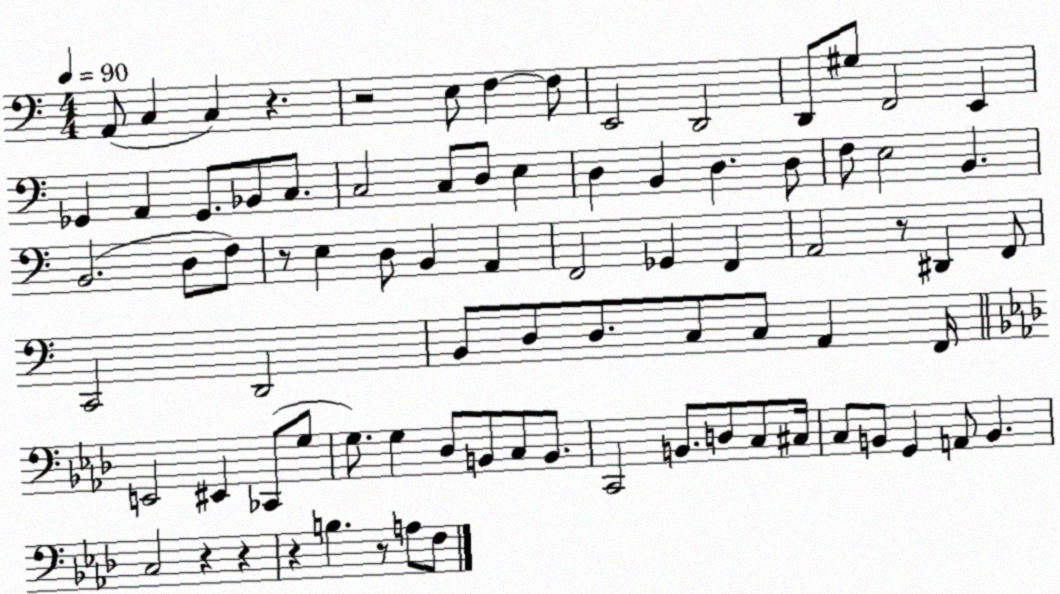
X:1
T:
M:4/4
L:1/8
Q:1/4=90
K:C clef=bass
(A,, C,2 C,2) z3 | z4 E, F,2- F, | E,,4 D,,4 | D,, ^G, F,,4 E,,2 |
_G,,2 A,,2 _G,,3/2 _B,, C,3/2 | C,4 C, D, E,2 | D,2 B,,2 D,3 D, | F, E,4 B,,3 |
(B,,6 D, F,) | z E,2 D, B,,2 A,,2 | F,,4 _G,,2 F,,2 | A,,4 z ^D,,2 F,, |
C,,4 D,,4 | B,, D, D,3/2 C, C, A,,2 F,,/2 ||
K:Ab clef=bass
=E,,4 ^E,,2 (_C,, G, | G,3/2) G,2 D, =B,, C, =B,,3/2 | C,,4 =B,,3/2 =D, C, ^C,/2 | C, =B,, G,,2 =A,, =B,,3 |
C,4 z2 z2 | z2 =B,3 z =A, F, |]